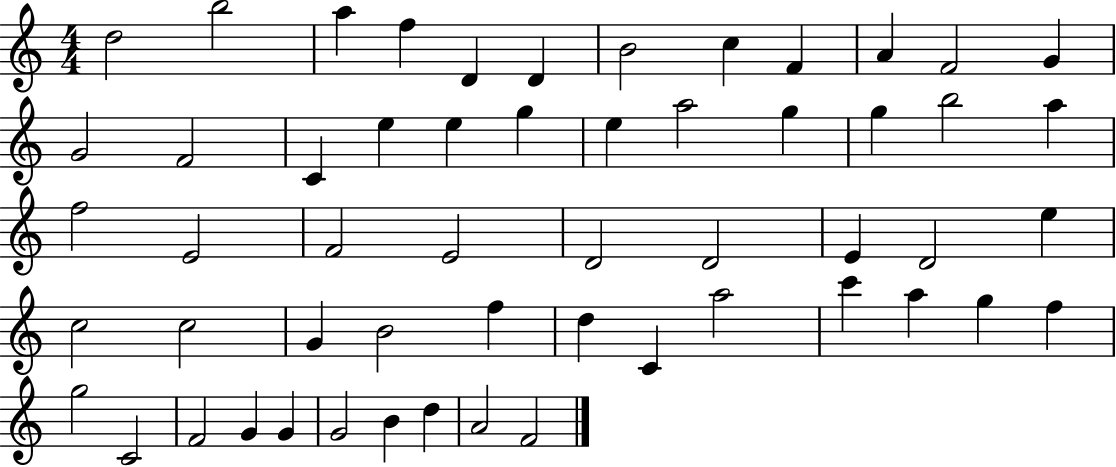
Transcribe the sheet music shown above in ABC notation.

X:1
T:
M:4/4
L:1/8
K:C
d4 b4 | a2 f2 D2 D2 | B4 c2 F2 | A2 F4 G2 |
G4 F4 | C2 e2 e2 g2 | e2 a4 g2 | g2 b4 a2 |
f4 E4 | F4 E4 | D4 D4 | E2 D4 e2 |
c4 c4 | G2 B4 f2 | d2 C2 a4 | c'2 a2 g2 f2 |
g4 C4 | F4 G2 G2 | G4 B2 d2 | A4 F4 |]